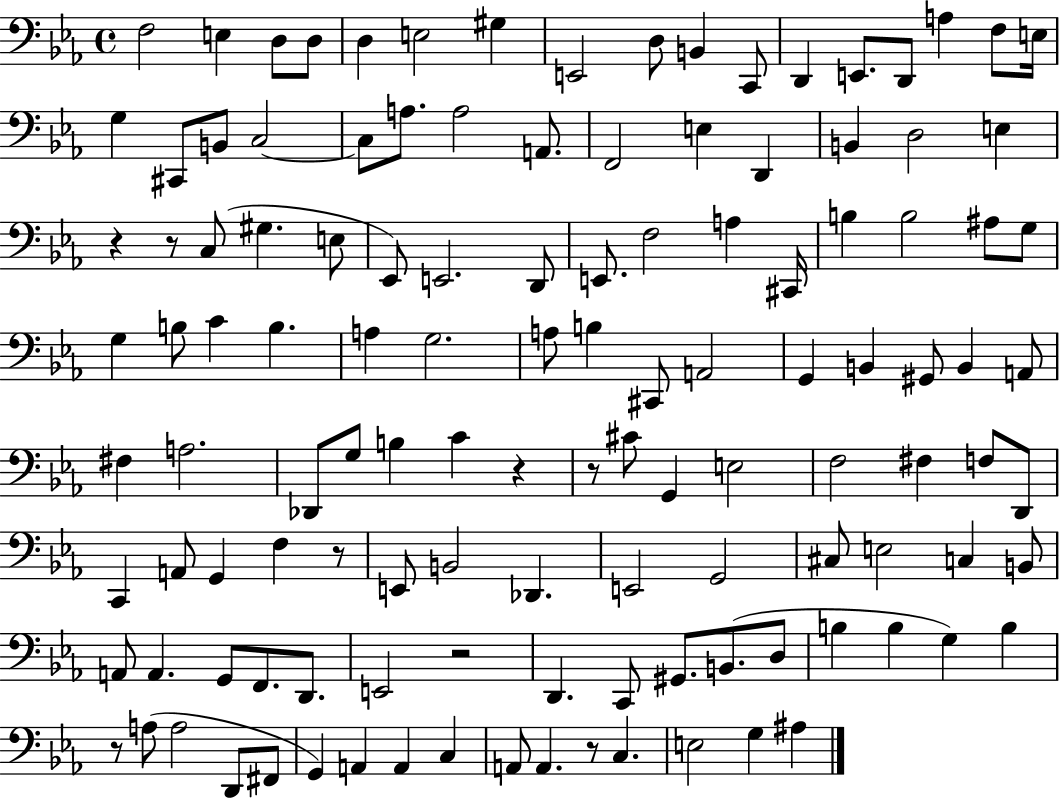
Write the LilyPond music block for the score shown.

{
  \clef bass
  \time 4/4
  \defaultTimeSignature
  \key ees \major
  f2 e4 d8 d8 | d4 e2 gis4 | e,2 d8 b,4 c,8 | d,4 e,8. d,8 a4 f8 e16 | \break g4 cis,8 b,8 c2~ | c8 a8. a2 a,8. | f,2 e4 d,4 | b,4 d2 e4 | \break r4 r8 c8( gis4. e8 | ees,8) e,2. d,8 | e,8. f2 a4 cis,16 | b4 b2 ais8 g8 | \break g4 b8 c'4 b4. | a4 g2. | a8 b4 cis,8 a,2 | g,4 b,4 gis,8 b,4 a,8 | \break fis4 a2. | des,8 g8 b4 c'4 r4 | r8 cis'8 g,4 e2 | f2 fis4 f8 d,8 | \break c,4 a,8 g,4 f4 r8 | e,8 b,2 des,4. | e,2 g,2 | cis8 e2 c4 b,8 | \break a,8 a,4. g,8 f,8. d,8. | e,2 r2 | d,4. c,8 gis,8. b,8.( d8 | b4 b4 g4) b4 | \break r8 a8( a2 d,8 fis,8 | g,4) a,4 a,4 c4 | a,8 a,4. r8 c4. | e2 g4 ais4 | \break \bar "|."
}